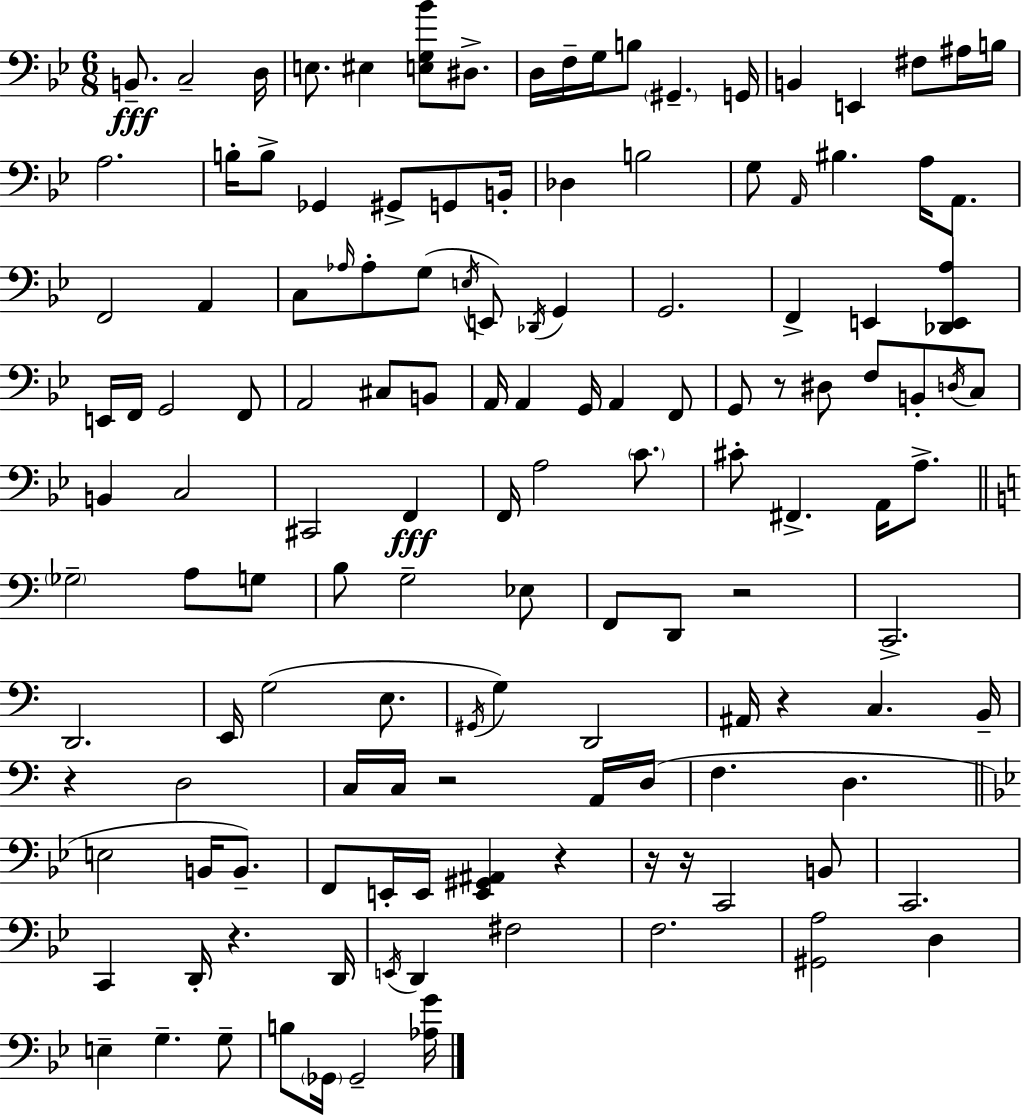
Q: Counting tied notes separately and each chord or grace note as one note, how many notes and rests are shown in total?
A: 136